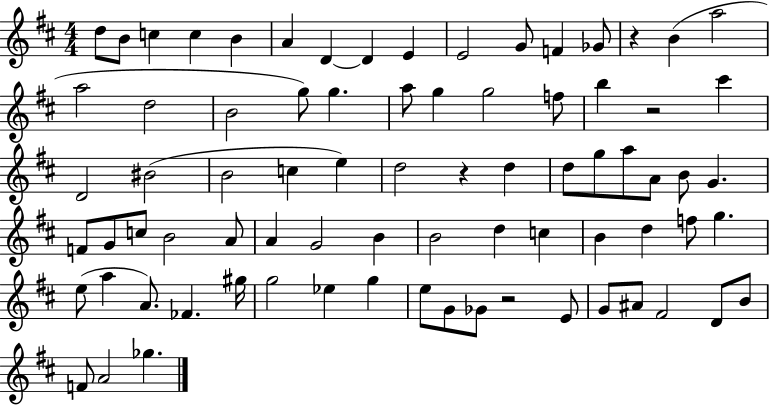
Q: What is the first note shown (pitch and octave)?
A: D5